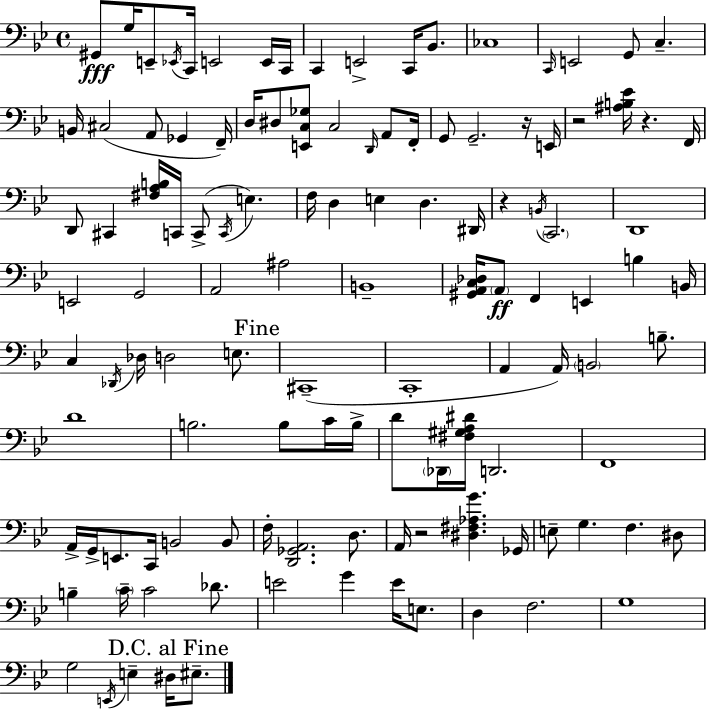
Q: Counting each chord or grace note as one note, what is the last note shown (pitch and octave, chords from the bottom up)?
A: E#3